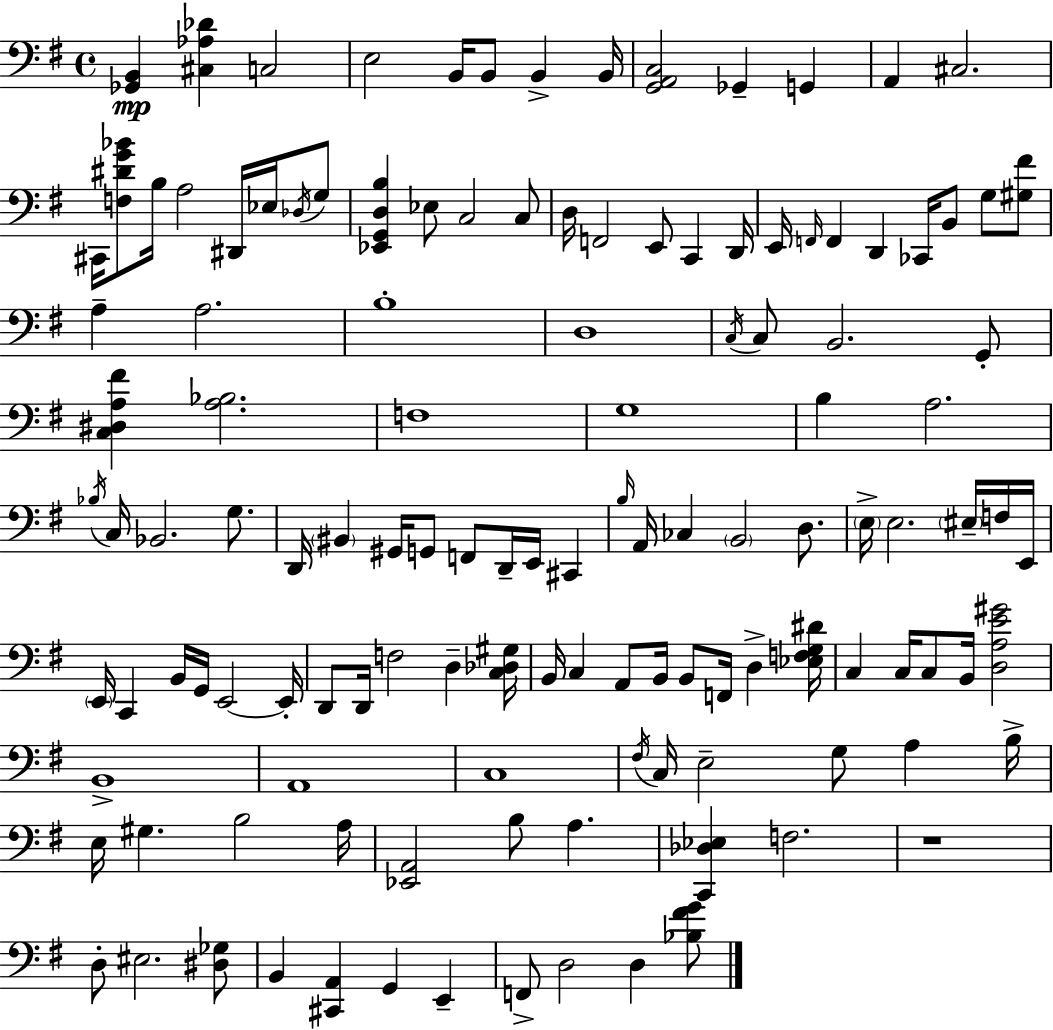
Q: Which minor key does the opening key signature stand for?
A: E minor